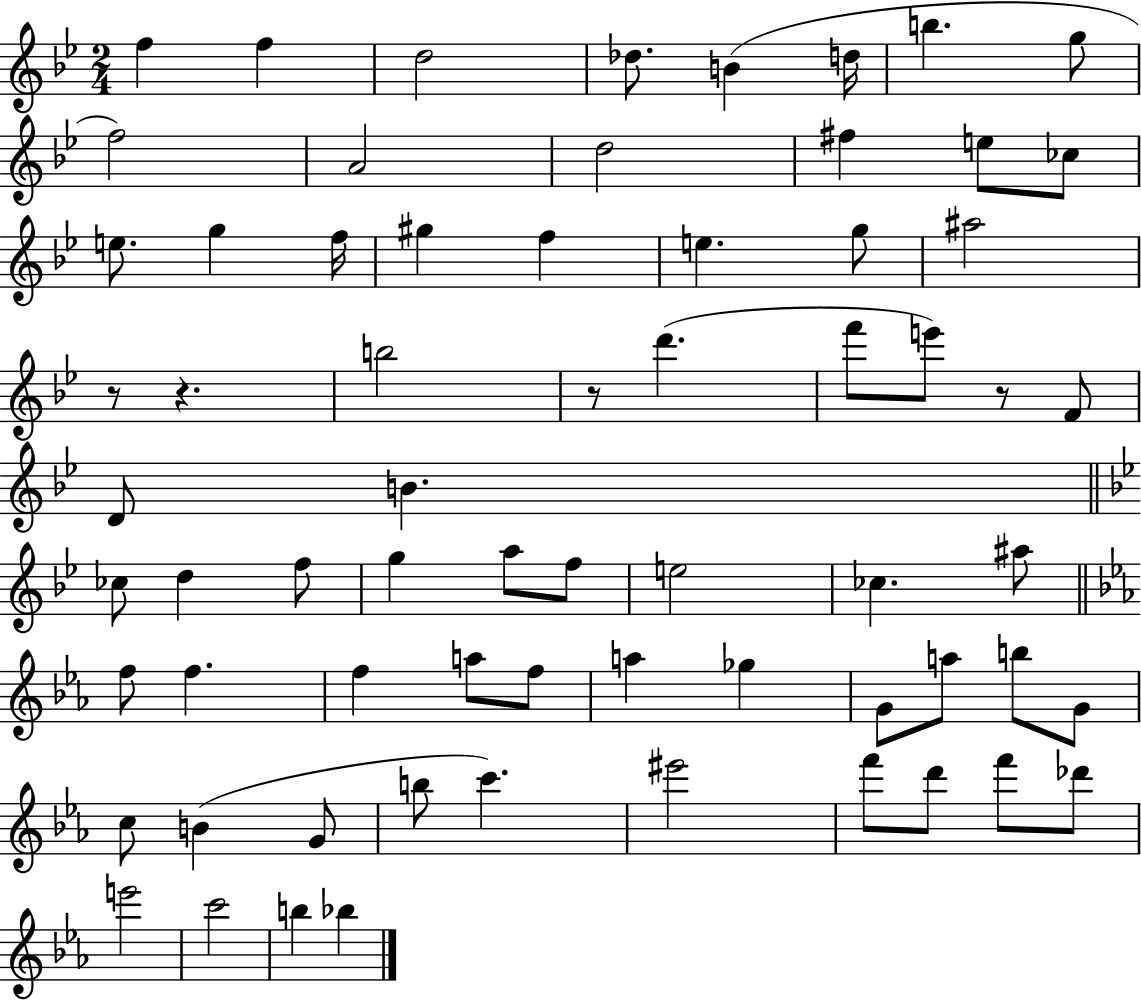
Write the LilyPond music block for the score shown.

{
  \clef treble
  \numericTimeSignature
  \time 2/4
  \key bes \major
  f''4 f''4 | d''2 | des''8. b'4( d''16 | b''4. g''8 | \break f''2) | a'2 | d''2 | fis''4 e''8 ces''8 | \break e''8. g''4 f''16 | gis''4 f''4 | e''4. g''8 | ais''2 | \break r8 r4. | b''2 | r8 d'''4.( | f'''8 e'''8) r8 f'8 | \break d'8 b'4. | \bar "||" \break \key g \minor ces''8 d''4 f''8 | g''4 a''8 f''8 | e''2 | ces''4. ais''8 | \break \bar "||" \break \key ees \major f''8 f''4. | f''4 a''8 f''8 | a''4 ges''4 | g'8 a''8 b''8 g'8 | \break c''8 b'4( g'8 | b''8 c'''4.) | eis'''2 | f'''8 d'''8 f'''8 des'''8 | \break e'''2 | c'''2 | b''4 bes''4 | \bar "|."
}